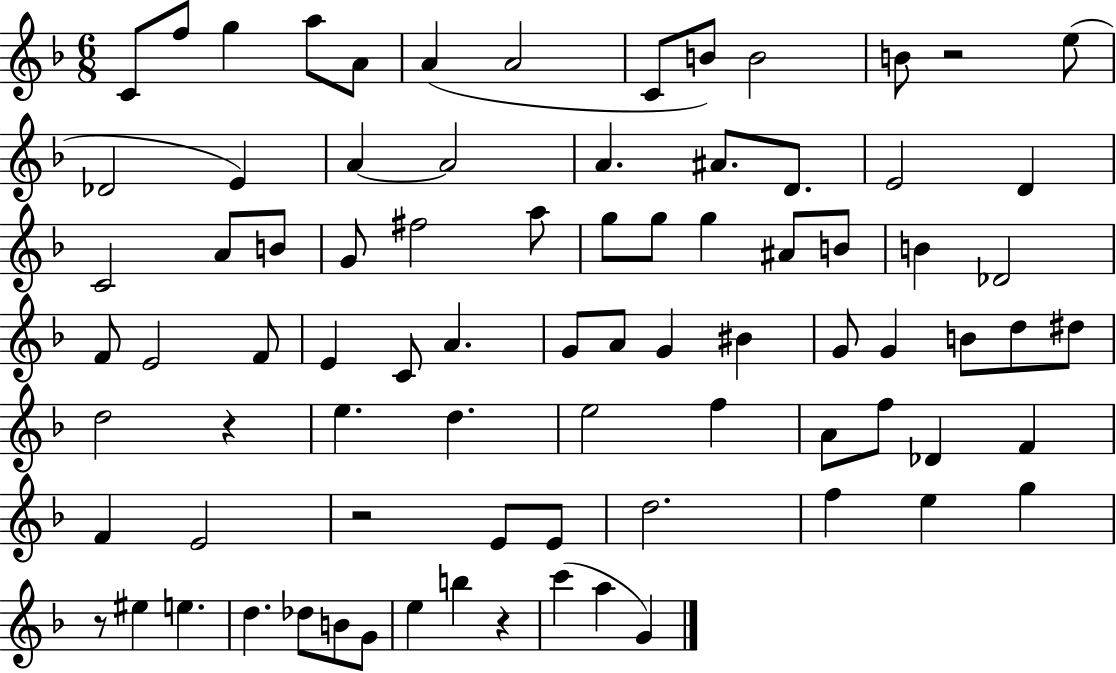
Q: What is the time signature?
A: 6/8